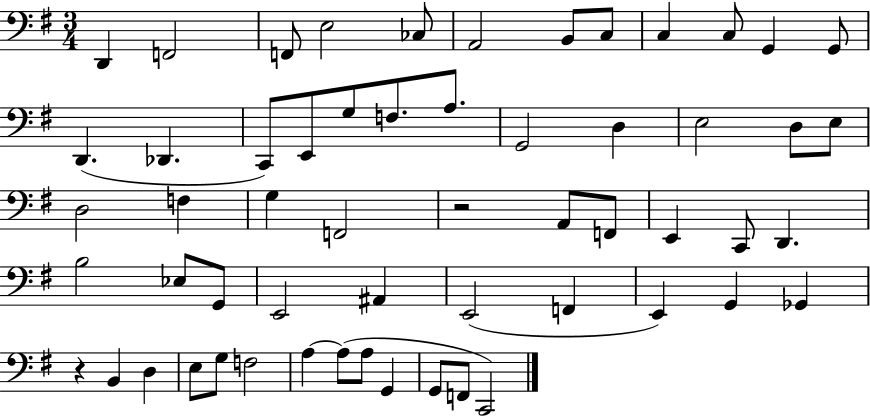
X:1
T:
M:3/4
L:1/8
K:G clef=bass
D,,2 =F,,4 | =F,, E,4 _C, | A,,4 B,, C, | C,2 C, G,,2 G,, |
(D,,3 _D,,3 | C,,) E,, G, =F,3/2 A,3/2 | G,,4 D,2 | E,4 D, E, |
D,4 =F,2 | G,2 =F,,4 | z4 A,, =F,, | E,,2 C,, D,,3 |
B,4 _E, G,, | E,,4 ^A,,2 | (E,,4 =F,,2 | E,,2) G,,2 _G,,2 |
z2 B,,2 D,2 | E, G, =F,4 | A,2- (A, A, G,,2 | G,, =F,, C,,4) |]